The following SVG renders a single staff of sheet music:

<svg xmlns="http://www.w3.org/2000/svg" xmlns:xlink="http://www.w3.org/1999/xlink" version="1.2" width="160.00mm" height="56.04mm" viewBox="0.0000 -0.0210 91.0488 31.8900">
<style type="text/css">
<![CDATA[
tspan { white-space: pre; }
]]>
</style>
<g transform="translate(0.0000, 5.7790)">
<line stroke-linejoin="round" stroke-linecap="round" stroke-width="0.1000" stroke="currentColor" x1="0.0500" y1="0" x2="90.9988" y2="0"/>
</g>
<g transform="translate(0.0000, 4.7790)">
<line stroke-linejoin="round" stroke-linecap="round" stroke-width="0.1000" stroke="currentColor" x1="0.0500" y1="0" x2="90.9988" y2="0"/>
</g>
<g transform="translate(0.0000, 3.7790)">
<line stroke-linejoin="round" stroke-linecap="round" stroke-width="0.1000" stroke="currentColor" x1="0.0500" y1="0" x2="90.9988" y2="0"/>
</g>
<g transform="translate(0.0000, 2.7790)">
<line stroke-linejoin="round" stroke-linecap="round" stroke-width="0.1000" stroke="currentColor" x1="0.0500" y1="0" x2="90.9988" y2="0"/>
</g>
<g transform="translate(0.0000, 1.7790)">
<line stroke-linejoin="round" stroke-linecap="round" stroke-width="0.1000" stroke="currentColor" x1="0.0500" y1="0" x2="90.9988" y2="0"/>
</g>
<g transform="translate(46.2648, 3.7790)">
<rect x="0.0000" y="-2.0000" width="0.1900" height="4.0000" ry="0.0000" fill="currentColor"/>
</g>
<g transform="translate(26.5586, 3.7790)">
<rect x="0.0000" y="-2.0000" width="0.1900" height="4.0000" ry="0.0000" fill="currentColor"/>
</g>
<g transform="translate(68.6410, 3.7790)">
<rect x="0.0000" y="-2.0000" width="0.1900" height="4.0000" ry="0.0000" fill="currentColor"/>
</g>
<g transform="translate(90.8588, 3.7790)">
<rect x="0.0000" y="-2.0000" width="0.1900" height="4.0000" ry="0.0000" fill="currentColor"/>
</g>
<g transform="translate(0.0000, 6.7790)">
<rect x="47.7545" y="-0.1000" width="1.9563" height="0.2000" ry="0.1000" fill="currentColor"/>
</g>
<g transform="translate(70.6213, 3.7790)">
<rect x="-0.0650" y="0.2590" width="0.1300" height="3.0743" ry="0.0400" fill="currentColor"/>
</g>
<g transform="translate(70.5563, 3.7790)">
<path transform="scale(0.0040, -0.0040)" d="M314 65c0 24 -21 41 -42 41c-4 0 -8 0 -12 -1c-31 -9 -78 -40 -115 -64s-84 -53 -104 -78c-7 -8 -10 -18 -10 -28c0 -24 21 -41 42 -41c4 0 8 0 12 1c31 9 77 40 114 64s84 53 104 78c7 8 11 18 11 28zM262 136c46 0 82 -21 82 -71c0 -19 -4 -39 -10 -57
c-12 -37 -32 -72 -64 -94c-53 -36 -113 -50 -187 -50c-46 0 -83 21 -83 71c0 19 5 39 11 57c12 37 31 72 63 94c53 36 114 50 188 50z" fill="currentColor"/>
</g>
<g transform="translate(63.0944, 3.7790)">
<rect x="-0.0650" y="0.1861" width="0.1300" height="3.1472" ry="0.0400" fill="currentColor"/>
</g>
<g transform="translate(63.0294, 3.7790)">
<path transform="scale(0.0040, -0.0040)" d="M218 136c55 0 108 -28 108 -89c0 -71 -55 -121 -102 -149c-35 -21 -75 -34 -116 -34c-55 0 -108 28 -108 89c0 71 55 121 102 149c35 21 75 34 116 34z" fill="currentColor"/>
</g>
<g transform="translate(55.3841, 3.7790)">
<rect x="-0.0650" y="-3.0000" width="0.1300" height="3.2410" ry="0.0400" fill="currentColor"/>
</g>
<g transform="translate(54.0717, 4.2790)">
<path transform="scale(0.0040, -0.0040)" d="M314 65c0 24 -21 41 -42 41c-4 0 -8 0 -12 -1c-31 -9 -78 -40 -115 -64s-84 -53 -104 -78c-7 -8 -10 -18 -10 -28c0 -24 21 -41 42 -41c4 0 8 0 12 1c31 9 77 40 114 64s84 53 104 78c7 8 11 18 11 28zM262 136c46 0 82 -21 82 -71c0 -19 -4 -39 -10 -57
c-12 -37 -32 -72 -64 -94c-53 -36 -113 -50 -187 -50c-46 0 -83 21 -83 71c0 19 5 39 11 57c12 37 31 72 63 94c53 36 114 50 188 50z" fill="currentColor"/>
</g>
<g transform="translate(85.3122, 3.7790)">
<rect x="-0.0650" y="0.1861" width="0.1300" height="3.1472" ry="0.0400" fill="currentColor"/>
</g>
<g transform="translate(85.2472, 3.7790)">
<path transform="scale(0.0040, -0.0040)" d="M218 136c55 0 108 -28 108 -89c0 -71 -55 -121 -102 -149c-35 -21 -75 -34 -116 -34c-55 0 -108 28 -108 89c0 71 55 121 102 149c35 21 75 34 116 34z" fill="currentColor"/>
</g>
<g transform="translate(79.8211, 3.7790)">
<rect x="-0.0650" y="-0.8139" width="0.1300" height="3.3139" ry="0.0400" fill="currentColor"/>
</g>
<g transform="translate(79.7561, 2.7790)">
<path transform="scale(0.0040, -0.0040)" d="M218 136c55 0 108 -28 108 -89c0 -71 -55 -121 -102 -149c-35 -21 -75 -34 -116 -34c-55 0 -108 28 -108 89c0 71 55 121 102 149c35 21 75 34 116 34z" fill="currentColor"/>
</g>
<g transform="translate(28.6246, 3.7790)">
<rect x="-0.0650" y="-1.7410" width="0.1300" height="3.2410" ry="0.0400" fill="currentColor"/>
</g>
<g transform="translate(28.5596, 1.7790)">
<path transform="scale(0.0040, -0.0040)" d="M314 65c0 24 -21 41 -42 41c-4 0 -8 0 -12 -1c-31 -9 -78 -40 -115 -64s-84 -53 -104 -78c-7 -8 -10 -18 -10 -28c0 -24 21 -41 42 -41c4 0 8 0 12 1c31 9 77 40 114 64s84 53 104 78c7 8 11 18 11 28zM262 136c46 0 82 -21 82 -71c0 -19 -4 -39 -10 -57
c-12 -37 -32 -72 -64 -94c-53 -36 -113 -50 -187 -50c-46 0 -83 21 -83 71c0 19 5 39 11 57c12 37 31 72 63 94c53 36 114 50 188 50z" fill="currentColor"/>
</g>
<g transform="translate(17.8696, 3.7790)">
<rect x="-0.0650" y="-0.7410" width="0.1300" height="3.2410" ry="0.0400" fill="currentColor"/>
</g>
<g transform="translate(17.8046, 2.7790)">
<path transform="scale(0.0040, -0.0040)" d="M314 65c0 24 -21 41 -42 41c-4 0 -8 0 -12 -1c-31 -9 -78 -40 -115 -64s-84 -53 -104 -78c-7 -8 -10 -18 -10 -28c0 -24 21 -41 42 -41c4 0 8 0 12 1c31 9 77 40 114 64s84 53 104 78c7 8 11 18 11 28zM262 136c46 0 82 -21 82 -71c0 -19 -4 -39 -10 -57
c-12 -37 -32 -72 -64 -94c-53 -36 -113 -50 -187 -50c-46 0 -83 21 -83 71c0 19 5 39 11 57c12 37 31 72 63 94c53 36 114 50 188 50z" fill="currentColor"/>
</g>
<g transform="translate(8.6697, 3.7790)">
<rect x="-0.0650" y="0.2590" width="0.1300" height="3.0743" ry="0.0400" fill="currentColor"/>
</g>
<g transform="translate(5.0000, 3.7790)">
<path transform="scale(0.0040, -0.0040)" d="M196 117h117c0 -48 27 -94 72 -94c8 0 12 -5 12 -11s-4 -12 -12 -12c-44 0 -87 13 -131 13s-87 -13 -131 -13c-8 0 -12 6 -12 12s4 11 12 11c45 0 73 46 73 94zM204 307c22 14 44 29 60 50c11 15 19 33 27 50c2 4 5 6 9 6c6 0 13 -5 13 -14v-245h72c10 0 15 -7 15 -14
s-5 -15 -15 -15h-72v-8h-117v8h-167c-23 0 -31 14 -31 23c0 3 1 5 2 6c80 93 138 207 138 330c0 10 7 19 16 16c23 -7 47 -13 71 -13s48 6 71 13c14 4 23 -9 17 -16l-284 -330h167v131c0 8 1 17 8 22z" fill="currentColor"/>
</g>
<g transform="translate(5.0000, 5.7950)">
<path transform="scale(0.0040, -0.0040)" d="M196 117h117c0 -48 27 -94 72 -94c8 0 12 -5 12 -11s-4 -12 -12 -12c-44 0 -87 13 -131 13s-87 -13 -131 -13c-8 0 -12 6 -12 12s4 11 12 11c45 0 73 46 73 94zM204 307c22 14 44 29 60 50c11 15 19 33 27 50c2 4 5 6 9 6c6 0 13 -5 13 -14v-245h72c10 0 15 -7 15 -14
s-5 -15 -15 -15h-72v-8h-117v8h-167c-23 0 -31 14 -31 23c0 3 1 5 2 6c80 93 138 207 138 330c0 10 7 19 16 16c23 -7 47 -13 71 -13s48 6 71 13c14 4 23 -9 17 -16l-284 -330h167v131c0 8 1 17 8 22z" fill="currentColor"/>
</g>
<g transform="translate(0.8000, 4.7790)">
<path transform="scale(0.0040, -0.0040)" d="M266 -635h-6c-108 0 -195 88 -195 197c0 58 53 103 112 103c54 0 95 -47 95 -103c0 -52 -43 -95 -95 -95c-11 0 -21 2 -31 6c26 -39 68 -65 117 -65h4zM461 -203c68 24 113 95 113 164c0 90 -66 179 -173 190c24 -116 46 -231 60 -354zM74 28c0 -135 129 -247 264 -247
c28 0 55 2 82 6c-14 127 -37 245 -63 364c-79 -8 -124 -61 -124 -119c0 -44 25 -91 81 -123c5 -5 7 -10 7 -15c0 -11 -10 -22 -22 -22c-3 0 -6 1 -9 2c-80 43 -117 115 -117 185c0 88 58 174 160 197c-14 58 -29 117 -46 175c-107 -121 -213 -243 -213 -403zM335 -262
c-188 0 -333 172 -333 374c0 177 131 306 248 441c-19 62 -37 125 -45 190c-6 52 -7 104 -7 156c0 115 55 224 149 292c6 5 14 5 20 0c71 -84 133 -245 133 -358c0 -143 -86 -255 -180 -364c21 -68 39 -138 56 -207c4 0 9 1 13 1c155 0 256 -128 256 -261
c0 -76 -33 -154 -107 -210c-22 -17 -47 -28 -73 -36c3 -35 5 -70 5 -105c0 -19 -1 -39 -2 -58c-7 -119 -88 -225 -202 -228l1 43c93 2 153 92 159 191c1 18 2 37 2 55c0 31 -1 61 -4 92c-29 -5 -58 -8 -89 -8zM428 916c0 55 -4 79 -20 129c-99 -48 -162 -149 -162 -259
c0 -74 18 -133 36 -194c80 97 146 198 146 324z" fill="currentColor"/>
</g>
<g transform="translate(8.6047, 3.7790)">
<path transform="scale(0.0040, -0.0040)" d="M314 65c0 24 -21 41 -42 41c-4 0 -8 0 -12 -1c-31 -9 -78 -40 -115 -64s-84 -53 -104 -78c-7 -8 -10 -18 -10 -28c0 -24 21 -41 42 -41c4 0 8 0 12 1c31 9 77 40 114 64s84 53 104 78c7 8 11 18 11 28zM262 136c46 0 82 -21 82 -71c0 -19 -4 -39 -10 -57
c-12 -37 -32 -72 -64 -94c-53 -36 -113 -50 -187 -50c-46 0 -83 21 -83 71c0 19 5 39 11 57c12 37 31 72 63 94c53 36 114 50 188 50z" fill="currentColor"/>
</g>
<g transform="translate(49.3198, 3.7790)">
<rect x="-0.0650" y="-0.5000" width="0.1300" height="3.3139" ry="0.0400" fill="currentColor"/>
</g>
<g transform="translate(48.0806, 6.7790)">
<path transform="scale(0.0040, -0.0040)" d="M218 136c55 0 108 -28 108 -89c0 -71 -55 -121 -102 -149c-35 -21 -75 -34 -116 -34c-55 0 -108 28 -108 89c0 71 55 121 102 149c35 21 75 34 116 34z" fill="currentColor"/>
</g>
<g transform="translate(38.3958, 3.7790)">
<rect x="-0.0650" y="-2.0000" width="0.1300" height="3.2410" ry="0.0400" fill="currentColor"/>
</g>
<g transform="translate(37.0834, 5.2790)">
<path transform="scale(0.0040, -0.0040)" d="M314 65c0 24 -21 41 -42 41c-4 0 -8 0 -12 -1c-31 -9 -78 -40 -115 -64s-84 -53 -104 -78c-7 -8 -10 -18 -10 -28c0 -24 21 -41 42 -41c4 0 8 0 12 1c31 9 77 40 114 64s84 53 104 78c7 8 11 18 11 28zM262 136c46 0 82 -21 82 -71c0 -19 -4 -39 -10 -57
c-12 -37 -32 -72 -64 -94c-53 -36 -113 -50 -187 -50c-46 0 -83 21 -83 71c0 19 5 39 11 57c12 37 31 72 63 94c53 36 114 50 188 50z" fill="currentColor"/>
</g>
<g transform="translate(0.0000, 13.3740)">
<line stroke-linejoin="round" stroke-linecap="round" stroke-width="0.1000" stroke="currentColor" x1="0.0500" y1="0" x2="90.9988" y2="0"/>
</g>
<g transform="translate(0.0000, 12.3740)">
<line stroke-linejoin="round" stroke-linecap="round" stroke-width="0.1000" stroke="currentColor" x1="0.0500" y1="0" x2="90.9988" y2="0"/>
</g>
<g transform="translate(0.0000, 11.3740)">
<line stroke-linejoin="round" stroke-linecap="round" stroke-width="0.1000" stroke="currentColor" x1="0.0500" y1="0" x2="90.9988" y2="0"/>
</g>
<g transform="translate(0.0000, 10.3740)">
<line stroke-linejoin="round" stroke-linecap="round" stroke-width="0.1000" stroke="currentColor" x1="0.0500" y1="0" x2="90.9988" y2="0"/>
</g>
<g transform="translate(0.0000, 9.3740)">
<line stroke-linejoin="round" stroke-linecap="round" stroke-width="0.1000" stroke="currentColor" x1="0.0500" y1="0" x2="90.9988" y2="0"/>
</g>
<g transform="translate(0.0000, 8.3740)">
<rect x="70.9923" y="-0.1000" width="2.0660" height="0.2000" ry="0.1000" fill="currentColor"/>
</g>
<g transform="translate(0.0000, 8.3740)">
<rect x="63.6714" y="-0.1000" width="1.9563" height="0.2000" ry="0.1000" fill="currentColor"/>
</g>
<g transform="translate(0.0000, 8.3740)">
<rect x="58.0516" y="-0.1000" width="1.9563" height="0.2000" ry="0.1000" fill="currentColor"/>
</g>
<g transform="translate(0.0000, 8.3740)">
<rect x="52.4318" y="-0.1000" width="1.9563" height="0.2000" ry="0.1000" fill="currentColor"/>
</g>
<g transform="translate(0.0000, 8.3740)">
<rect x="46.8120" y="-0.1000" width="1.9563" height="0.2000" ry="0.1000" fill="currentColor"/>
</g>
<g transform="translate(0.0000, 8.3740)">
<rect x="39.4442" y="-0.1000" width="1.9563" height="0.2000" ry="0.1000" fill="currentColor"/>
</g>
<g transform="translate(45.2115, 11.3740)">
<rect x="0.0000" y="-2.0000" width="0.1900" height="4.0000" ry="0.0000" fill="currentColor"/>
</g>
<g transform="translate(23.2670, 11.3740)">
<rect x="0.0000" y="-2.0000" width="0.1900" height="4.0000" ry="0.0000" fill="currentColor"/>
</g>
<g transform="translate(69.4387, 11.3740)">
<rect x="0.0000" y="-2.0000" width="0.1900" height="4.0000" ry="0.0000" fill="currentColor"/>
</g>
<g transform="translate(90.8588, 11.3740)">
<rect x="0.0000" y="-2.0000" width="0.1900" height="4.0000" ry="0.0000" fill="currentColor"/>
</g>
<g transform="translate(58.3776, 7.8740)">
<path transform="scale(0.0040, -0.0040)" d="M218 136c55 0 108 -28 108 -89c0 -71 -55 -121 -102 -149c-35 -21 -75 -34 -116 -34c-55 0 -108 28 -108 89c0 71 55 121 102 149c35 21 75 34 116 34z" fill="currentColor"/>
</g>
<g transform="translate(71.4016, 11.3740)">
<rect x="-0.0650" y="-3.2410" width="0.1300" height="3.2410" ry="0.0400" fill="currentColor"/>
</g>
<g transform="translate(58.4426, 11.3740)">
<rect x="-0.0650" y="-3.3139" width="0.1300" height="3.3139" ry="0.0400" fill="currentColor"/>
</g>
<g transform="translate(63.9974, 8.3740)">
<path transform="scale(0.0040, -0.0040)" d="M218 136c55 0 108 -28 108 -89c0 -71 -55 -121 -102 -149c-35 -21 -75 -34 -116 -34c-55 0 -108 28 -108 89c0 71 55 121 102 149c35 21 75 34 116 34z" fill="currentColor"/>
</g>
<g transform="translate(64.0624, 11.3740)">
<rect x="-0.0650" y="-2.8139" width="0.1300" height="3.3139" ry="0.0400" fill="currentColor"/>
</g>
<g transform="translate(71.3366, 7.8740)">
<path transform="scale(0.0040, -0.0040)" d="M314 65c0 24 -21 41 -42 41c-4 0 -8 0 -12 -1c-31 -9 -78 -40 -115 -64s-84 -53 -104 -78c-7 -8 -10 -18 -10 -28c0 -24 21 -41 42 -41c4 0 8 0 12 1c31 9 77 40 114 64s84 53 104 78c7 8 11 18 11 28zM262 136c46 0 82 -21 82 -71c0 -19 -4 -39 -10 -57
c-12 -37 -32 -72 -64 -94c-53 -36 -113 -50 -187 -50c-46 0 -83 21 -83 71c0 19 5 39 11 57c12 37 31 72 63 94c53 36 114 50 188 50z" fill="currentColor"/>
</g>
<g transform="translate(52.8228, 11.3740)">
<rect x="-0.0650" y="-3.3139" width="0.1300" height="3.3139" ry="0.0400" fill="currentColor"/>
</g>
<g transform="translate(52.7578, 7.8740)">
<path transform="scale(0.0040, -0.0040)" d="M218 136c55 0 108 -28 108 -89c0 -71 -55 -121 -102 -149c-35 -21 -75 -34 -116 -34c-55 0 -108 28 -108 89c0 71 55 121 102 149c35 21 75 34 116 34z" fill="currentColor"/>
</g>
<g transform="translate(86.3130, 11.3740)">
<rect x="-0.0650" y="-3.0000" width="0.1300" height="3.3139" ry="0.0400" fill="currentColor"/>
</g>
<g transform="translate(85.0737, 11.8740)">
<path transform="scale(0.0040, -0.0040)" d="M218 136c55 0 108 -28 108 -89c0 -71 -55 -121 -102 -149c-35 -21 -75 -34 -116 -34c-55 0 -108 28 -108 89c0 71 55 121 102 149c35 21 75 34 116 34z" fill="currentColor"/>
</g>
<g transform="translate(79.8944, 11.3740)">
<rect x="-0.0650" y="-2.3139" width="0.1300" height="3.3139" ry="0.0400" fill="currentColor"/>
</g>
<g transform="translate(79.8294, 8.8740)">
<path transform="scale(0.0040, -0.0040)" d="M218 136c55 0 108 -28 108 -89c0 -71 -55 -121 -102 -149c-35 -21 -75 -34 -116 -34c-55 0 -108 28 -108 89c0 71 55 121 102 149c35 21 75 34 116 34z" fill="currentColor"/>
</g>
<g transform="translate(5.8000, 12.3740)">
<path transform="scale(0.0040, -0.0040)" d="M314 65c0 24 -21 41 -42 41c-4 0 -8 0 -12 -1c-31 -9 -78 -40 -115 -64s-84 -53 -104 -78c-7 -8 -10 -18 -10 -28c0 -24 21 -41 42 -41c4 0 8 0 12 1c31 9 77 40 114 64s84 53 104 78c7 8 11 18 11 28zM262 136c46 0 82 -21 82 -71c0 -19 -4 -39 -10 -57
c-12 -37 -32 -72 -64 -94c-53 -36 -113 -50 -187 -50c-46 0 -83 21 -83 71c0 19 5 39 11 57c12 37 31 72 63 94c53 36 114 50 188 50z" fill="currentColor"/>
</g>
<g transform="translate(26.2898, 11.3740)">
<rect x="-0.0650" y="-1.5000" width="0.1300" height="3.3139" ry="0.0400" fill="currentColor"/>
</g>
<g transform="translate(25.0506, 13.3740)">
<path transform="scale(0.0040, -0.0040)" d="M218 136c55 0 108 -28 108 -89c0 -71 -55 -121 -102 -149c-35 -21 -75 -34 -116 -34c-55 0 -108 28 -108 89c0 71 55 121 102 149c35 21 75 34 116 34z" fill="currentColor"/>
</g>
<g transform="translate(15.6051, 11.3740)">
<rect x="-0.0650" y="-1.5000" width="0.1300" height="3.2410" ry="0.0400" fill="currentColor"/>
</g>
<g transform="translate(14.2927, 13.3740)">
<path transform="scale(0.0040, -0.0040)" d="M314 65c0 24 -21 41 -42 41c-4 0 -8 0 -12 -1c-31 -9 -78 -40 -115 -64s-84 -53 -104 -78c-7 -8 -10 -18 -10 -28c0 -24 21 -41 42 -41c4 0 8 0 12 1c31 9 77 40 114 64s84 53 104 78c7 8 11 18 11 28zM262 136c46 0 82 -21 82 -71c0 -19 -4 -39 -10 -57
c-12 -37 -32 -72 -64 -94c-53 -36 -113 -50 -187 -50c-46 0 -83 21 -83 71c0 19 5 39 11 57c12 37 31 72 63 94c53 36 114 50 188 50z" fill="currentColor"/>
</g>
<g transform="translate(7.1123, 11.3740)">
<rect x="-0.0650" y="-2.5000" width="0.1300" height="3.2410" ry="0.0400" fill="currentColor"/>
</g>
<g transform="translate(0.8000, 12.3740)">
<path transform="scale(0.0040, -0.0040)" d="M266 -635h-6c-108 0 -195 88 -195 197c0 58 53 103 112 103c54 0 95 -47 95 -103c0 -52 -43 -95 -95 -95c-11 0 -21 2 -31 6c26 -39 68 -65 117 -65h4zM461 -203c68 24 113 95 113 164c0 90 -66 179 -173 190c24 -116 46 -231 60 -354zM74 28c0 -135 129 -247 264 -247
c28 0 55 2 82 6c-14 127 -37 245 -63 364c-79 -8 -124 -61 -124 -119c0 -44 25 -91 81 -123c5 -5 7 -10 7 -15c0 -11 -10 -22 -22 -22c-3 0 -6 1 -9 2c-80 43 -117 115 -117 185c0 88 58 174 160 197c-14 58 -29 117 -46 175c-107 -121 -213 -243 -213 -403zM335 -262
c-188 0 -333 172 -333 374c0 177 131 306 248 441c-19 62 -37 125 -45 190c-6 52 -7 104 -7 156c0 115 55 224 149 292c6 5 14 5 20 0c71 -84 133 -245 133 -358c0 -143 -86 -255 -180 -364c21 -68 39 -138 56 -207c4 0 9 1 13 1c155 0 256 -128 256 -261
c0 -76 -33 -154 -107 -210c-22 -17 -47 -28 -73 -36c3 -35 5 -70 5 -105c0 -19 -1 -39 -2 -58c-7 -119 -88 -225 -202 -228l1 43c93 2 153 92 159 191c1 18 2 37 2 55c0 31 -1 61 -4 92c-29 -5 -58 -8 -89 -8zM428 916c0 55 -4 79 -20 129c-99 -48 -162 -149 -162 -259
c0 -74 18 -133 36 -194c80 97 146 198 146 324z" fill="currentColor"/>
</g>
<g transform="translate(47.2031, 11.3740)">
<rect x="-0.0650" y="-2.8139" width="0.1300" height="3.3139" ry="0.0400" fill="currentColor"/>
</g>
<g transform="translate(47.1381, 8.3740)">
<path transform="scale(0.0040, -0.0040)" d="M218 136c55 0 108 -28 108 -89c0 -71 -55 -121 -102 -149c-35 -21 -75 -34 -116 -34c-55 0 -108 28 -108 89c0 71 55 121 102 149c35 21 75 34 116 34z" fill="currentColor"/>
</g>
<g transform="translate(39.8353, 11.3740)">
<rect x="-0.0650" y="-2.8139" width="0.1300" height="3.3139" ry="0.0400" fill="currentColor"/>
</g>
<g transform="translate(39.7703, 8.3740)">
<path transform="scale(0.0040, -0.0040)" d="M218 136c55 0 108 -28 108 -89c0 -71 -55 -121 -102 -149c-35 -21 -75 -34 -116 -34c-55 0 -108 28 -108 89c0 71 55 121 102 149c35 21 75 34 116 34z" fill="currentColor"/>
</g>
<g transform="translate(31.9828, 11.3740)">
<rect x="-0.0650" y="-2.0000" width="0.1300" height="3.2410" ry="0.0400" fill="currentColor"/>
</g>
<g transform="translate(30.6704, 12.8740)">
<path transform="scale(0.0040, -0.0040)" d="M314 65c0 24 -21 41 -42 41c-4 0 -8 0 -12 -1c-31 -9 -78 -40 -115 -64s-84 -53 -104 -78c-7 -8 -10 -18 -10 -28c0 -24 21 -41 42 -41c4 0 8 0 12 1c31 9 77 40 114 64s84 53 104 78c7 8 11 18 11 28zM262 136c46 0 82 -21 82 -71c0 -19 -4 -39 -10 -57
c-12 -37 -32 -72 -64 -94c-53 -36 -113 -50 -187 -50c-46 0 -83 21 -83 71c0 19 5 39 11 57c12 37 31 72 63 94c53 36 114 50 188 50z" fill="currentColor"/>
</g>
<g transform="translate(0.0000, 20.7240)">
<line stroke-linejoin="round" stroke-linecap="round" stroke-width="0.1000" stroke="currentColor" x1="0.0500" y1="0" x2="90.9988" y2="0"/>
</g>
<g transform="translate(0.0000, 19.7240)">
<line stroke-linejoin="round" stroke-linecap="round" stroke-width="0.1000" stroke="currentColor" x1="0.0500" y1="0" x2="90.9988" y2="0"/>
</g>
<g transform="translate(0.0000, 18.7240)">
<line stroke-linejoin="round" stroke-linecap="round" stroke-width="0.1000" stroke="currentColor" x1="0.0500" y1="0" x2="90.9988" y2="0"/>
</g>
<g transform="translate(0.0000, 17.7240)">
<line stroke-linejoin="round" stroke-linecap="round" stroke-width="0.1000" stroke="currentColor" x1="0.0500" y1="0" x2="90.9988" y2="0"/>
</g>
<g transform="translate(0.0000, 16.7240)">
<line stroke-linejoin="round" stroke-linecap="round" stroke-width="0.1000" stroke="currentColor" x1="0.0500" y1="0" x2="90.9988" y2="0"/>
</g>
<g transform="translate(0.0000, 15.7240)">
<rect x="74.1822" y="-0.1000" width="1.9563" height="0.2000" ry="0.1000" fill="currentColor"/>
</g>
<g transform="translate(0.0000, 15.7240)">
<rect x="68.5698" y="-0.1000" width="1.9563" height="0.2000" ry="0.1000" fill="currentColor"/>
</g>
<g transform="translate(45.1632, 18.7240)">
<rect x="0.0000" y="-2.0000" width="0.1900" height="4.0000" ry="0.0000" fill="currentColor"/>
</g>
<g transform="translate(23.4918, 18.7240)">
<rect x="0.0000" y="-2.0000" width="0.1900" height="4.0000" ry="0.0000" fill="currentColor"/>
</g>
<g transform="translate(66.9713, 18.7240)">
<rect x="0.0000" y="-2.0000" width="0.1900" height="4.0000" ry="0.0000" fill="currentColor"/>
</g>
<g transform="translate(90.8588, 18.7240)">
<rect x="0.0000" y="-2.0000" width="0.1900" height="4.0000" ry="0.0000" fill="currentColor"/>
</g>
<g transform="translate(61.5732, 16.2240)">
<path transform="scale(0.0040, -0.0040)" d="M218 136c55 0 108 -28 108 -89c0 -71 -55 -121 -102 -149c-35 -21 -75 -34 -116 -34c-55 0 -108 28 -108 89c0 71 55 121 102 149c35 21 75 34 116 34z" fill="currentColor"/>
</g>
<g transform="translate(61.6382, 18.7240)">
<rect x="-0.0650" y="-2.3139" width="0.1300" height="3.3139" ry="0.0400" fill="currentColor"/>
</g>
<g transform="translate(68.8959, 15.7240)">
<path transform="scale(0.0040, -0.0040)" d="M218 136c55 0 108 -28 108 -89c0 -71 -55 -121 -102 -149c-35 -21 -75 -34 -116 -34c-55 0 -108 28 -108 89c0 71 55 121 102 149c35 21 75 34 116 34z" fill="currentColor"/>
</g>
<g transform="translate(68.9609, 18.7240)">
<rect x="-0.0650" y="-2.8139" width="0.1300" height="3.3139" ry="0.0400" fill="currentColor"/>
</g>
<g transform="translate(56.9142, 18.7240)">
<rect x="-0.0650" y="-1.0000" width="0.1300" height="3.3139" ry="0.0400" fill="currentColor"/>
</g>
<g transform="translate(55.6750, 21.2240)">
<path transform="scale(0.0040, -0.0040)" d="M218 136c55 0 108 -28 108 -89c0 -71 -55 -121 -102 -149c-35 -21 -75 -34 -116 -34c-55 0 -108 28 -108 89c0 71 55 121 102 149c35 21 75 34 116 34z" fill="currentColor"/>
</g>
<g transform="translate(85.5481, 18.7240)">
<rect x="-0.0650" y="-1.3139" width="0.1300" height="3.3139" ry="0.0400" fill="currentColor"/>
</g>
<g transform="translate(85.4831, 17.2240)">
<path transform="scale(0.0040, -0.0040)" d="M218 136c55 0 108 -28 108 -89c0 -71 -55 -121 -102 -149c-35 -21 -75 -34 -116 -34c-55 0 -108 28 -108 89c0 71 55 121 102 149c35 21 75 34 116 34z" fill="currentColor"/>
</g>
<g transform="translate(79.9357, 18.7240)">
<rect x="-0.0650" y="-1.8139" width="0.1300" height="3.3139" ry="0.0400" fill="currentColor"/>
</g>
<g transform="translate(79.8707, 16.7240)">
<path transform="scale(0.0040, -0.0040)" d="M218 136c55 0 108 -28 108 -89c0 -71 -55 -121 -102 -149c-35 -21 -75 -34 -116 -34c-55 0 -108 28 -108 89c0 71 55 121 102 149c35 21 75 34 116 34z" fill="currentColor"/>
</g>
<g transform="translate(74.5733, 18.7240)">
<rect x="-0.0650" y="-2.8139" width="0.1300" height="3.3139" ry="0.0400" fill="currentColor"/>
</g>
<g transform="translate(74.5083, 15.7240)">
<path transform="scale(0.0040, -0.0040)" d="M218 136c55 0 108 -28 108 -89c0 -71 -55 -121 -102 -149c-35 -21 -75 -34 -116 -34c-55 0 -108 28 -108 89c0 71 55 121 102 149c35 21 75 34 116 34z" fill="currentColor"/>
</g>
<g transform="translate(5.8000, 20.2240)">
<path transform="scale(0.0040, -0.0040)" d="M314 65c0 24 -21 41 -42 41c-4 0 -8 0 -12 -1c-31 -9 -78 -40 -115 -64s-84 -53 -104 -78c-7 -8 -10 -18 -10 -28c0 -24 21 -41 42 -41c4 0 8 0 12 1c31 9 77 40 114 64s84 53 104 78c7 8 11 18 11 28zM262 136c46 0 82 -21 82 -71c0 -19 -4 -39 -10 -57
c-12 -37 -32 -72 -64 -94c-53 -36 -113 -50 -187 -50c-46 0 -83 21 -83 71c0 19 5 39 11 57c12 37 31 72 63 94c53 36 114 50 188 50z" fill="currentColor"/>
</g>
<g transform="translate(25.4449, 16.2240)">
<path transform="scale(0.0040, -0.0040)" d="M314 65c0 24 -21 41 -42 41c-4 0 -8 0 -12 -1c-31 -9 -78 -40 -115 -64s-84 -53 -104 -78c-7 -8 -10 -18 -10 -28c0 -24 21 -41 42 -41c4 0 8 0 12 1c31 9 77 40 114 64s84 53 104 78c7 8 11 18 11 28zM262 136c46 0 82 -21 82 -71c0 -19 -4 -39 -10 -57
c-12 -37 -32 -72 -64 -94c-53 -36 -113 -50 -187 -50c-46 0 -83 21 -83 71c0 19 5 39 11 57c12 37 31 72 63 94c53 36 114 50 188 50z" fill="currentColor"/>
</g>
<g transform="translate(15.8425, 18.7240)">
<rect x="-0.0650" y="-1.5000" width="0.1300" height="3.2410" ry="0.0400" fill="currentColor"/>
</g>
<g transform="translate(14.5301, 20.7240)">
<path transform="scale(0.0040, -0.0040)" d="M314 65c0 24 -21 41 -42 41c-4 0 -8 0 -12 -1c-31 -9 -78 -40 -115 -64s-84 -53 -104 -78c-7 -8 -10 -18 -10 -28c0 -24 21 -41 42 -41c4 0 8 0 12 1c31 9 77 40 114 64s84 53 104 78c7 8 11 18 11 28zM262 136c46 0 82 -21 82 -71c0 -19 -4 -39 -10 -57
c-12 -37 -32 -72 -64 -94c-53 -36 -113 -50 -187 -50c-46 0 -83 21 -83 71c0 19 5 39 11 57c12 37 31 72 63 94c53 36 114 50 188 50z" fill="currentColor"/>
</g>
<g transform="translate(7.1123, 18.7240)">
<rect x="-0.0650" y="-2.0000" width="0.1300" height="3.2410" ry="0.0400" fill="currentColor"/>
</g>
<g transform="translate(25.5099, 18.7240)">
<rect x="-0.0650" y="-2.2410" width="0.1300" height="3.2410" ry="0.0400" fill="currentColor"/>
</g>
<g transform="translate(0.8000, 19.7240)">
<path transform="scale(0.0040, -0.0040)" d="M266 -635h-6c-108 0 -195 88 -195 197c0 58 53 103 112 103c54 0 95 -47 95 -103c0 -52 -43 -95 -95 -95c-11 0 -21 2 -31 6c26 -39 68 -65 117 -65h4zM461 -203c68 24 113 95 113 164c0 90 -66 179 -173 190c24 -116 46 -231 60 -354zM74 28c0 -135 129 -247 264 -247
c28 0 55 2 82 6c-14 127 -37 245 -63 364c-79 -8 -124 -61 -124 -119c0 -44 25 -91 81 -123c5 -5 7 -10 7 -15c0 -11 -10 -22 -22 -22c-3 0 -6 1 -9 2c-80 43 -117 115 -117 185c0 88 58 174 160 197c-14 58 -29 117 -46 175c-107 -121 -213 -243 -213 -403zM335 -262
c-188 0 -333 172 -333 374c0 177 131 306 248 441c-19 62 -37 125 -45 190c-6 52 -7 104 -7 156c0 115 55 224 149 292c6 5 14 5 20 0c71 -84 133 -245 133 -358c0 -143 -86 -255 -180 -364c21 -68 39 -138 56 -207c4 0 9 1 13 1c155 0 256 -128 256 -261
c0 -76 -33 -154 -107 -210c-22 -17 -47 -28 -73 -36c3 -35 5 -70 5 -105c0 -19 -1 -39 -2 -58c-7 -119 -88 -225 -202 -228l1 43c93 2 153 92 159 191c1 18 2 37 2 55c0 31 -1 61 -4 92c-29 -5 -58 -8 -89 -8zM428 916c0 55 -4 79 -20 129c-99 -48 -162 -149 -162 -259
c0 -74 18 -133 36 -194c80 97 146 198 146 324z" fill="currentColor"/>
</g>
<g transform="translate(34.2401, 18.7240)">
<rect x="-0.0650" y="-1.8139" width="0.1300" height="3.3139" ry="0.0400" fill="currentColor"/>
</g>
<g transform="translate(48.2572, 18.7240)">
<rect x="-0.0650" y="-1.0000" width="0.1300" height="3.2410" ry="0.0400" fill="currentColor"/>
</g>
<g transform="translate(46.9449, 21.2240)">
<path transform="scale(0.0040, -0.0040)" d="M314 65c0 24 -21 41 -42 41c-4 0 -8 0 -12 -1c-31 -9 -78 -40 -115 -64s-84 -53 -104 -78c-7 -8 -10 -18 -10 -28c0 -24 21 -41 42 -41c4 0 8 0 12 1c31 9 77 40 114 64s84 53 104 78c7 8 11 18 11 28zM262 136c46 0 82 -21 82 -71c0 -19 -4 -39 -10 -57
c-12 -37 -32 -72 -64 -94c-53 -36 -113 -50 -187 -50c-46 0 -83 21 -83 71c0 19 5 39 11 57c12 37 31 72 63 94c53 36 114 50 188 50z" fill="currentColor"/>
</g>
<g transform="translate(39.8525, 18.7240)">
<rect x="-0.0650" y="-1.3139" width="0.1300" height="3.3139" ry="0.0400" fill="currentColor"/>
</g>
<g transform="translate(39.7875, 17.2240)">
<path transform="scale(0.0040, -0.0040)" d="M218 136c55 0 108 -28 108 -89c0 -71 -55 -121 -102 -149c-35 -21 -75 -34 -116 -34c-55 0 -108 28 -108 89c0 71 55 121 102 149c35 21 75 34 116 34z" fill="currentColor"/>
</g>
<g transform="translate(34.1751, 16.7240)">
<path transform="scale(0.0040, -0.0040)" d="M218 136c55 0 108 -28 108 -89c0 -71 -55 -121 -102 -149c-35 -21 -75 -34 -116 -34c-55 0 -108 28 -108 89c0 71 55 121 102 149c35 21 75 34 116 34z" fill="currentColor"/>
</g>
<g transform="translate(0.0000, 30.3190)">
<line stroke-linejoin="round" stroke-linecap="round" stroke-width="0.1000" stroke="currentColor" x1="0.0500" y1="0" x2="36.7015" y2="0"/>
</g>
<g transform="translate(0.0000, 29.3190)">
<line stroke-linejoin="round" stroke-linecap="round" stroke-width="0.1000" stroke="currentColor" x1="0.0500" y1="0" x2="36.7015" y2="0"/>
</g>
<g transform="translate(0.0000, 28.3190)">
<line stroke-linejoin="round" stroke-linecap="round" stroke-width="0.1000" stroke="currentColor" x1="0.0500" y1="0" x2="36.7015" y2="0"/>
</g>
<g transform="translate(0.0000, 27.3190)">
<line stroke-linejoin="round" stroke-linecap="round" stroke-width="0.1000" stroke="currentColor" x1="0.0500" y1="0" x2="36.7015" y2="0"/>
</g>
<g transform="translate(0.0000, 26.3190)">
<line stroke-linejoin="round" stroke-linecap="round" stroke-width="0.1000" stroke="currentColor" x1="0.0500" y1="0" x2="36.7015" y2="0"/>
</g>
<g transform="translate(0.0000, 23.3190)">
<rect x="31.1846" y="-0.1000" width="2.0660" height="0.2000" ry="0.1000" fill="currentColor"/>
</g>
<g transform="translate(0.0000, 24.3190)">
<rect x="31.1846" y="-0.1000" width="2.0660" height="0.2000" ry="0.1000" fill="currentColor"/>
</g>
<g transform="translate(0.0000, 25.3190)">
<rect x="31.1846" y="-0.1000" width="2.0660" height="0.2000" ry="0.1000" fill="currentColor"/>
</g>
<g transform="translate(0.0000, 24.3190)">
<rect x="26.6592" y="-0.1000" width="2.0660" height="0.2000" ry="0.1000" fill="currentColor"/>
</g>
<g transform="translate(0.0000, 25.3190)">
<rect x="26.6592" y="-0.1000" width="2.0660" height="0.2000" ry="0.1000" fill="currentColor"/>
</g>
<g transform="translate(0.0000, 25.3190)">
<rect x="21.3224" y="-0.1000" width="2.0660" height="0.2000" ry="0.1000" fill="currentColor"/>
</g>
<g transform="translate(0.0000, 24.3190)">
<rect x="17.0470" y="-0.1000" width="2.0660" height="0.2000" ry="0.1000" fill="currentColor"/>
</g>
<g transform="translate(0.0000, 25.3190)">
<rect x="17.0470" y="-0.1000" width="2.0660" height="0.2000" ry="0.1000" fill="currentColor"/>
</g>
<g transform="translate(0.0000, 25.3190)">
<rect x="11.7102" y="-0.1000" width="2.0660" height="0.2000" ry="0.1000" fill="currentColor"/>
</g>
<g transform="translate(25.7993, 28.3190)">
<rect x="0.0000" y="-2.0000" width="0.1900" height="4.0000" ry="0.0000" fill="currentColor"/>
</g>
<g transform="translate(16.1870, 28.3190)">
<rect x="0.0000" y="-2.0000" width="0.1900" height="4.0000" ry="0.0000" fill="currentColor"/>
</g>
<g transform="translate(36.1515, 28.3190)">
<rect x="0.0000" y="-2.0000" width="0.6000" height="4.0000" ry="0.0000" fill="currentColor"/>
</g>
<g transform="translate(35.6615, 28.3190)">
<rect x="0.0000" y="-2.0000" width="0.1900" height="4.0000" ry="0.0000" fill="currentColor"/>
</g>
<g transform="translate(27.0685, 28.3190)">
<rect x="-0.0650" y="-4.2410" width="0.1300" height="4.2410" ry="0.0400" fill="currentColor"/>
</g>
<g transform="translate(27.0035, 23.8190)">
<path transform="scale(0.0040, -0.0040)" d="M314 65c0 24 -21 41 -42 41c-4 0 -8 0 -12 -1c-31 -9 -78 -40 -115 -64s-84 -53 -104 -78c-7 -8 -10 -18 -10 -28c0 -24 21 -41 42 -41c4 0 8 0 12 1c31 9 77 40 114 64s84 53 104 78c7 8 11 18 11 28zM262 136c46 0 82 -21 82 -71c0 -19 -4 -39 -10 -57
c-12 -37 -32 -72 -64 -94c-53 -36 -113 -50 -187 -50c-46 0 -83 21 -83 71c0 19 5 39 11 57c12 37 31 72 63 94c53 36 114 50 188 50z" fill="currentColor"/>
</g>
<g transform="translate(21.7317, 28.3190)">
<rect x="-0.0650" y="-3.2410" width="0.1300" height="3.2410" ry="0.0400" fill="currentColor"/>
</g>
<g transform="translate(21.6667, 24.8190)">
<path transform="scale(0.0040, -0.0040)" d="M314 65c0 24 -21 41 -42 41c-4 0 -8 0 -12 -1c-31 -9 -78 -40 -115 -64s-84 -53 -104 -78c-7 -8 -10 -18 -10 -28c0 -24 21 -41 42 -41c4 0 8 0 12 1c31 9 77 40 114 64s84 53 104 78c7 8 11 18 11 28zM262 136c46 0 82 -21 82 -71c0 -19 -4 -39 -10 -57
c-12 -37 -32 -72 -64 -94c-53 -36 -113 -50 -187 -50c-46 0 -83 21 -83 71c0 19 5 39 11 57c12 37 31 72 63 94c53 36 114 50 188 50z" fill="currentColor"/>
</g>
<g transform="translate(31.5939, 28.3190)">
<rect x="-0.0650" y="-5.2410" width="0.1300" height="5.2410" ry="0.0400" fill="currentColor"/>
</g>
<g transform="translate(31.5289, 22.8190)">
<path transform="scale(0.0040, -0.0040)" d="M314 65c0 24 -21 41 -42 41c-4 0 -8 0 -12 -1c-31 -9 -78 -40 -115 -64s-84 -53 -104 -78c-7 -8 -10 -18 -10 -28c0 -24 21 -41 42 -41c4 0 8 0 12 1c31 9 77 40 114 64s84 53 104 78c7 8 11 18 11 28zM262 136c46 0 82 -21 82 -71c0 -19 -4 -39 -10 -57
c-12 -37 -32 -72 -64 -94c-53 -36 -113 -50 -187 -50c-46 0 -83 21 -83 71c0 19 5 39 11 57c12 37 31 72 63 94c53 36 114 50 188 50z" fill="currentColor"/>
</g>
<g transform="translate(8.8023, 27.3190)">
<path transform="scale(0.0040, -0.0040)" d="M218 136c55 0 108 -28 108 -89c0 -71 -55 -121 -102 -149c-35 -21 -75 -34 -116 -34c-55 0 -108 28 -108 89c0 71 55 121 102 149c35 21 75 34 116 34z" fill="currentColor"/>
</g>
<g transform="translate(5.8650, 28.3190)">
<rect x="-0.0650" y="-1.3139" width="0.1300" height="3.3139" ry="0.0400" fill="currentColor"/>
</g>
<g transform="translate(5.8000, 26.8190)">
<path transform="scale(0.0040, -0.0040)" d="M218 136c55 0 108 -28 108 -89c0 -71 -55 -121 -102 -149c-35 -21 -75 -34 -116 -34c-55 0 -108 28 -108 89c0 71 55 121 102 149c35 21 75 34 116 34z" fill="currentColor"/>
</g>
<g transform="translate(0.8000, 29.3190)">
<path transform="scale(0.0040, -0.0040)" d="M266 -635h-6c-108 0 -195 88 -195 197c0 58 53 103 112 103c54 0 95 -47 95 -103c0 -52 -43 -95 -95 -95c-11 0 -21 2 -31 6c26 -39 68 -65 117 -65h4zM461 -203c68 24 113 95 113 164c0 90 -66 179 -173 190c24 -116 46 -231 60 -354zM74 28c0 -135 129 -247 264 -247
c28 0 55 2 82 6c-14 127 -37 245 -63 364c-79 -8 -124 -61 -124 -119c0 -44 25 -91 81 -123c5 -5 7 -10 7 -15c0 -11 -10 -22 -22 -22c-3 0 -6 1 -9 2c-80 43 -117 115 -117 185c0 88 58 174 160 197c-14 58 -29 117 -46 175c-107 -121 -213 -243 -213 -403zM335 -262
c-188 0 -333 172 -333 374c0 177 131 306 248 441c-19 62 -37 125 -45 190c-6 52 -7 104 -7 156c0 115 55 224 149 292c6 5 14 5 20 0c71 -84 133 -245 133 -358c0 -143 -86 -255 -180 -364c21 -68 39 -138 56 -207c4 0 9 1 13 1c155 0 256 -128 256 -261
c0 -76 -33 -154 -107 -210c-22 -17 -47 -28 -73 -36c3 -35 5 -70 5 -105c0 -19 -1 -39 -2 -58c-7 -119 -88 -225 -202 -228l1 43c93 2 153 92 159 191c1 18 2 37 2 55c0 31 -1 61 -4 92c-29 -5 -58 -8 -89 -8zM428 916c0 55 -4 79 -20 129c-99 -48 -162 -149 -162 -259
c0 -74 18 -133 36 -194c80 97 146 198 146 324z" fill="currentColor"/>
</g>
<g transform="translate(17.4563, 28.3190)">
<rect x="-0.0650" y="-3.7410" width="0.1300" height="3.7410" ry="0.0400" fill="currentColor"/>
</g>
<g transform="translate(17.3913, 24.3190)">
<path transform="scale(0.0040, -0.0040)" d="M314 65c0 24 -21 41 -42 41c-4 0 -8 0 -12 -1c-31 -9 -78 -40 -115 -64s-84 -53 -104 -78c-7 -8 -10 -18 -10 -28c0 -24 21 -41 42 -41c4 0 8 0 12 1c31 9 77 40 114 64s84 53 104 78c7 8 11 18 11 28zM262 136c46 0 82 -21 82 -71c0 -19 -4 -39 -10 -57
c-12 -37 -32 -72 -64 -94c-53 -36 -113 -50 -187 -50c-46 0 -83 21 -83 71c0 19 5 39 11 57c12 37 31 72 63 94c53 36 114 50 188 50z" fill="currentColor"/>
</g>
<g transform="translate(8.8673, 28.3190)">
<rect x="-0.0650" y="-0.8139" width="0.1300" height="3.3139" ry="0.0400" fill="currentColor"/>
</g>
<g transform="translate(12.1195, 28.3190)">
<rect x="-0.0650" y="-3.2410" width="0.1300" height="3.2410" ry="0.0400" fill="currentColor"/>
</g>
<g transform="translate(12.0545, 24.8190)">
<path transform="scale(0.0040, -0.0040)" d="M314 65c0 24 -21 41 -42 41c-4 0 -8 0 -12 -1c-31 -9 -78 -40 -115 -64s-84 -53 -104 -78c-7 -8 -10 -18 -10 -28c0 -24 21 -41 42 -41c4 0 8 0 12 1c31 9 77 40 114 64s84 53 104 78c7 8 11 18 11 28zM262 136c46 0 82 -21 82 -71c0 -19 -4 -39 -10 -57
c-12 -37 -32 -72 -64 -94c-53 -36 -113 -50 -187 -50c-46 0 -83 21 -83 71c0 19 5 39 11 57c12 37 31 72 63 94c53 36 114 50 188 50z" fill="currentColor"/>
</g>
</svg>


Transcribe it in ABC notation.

X:1
T:
M:4/4
L:1/8
K:C
B4 d4 | f4 F4 | C2 A4 B2 | B4 d2 B2 |
G4 E4 | E2 F4 a2 | a2 b2 b2 a2 | b4 g2 A2 |
F4 E4 | g4 f2 e2 | D4 D2 g2 | a2 a2 f2 e2 |
e2 d2 b4 | c'4 b4 | d'4 f'4 |]